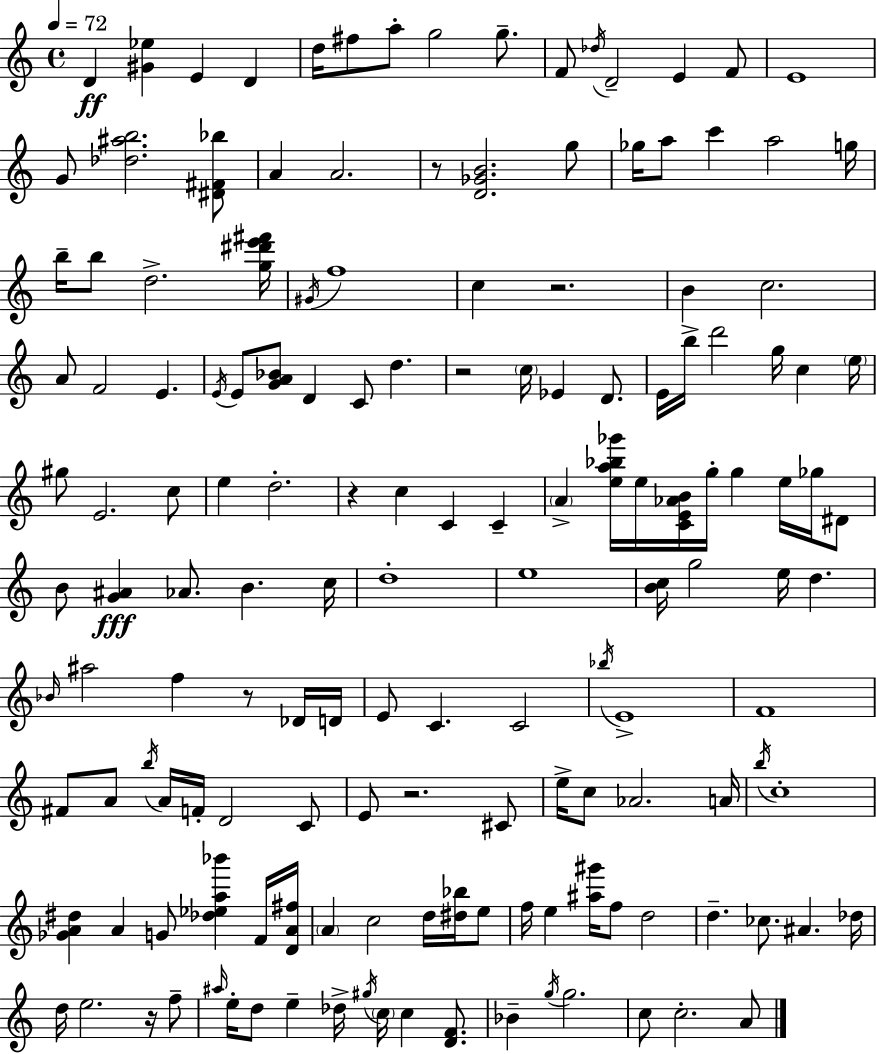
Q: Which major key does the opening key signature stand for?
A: C major